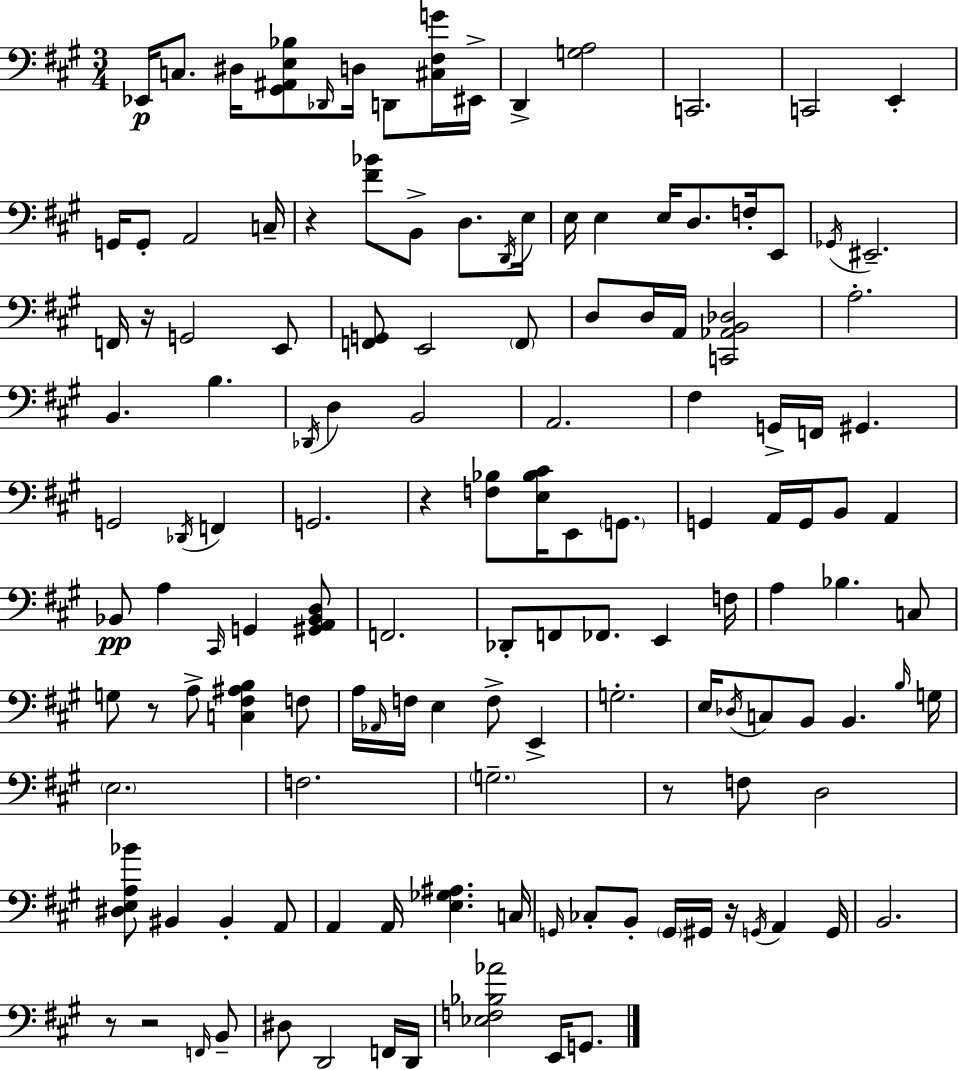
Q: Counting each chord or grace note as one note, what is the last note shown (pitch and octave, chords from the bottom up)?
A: G2